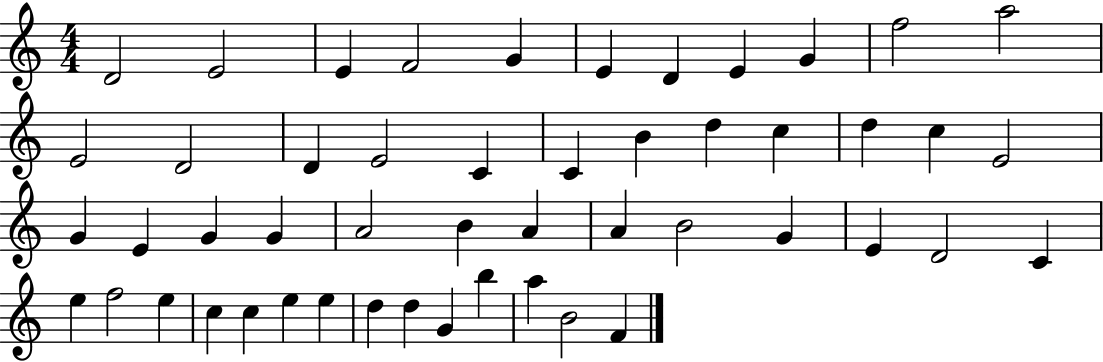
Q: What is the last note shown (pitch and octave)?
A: F4